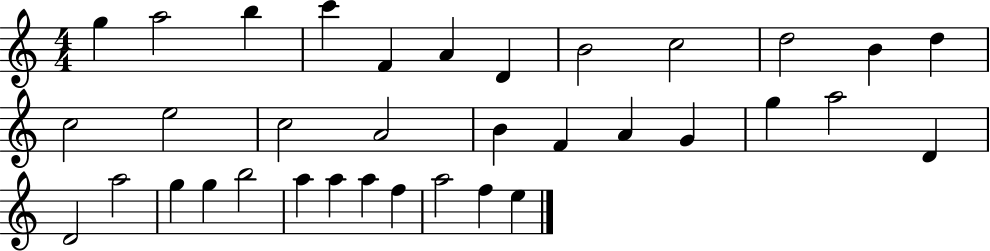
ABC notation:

X:1
T:
M:4/4
L:1/8
K:C
g2 a4 b2 | c'2 F2 A2 D2 | B4 c4 | d4 B2 d2 |
c4 e4 | c4 A4 | B2 F2 A2 G2 | g2 a4 D2 |
D4 a4 | g2 g2 b4 | a2 a2 a2 f2 | a4 f2 e2 |]